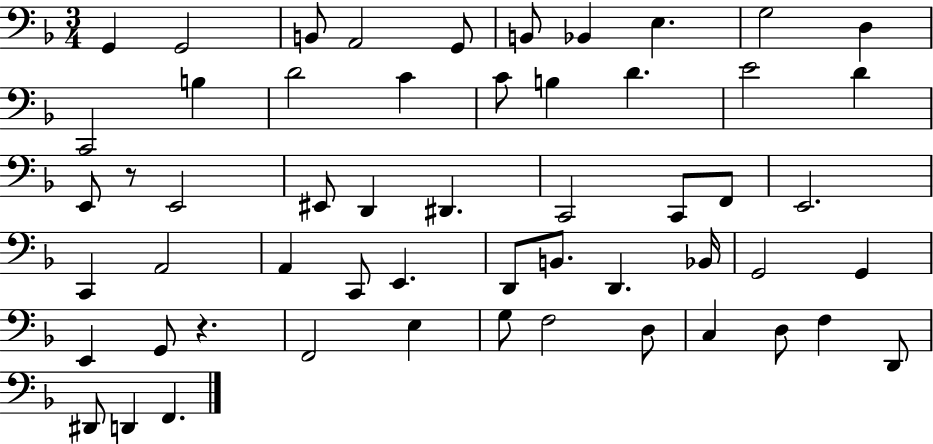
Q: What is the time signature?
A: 3/4